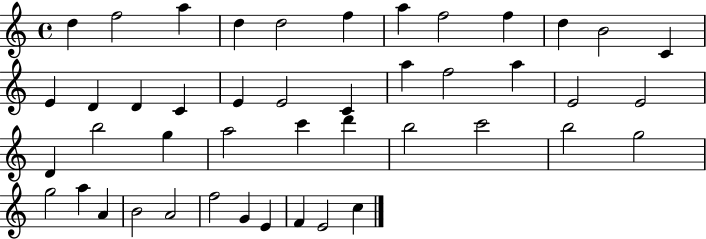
{
  \clef treble
  \time 4/4
  \defaultTimeSignature
  \key c \major
  d''4 f''2 a''4 | d''4 d''2 f''4 | a''4 f''2 f''4 | d''4 b'2 c'4 | \break e'4 d'4 d'4 c'4 | e'4 e'2 c'4 | a''4 f''2 a''4 | e'2 e'2 | \break d'4 b''2 g''4 | a''2 c'''4 d'''4 | b''2 c'''2 | b''2 g''2 | \break g''2 a''4 a'4 | b'2 a'2 | f''2 g'4 e'4 | f'4 e'2 c''4 | \break \bar "|."
}